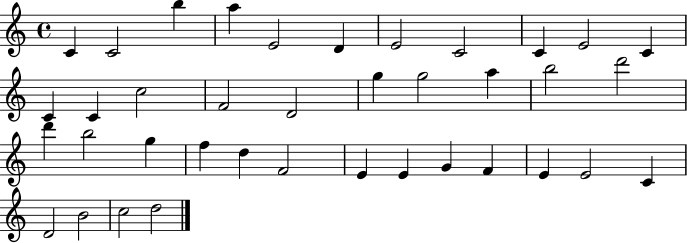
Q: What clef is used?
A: treble